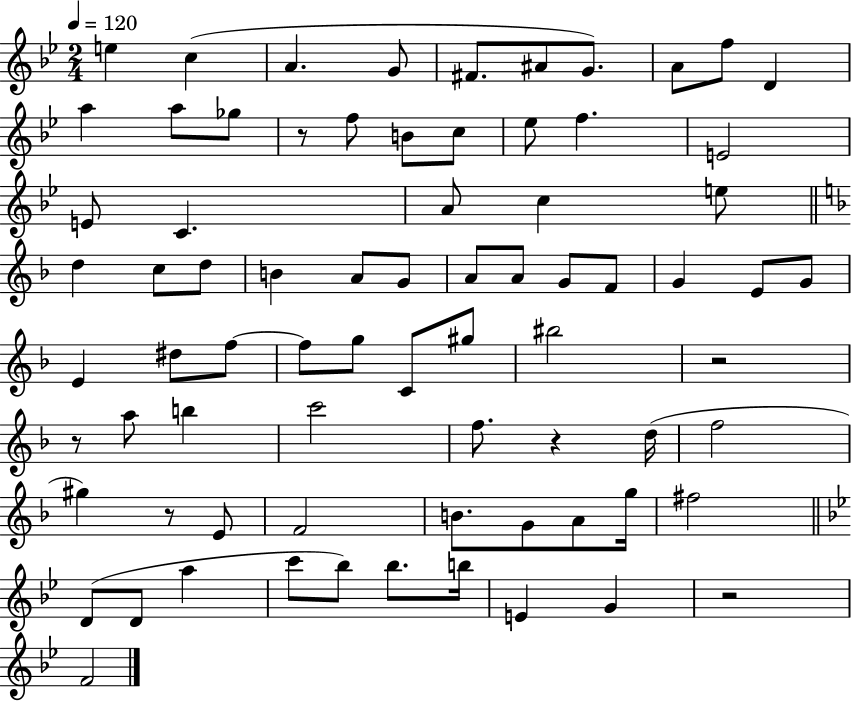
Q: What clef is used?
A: treble